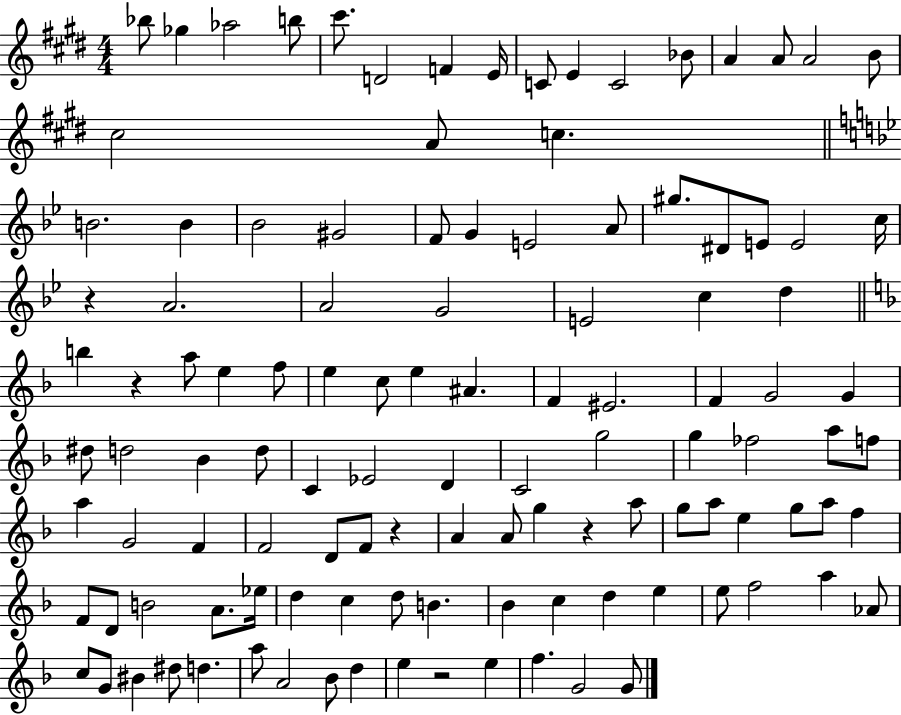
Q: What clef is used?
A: treble